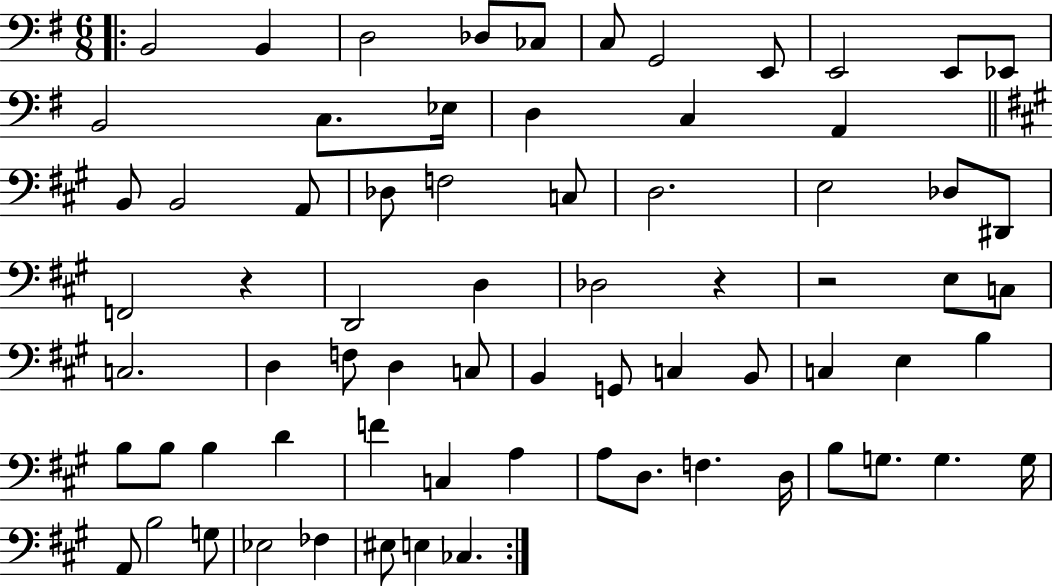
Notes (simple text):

B2/h B2/q D3/h Db3/e Cb3/e C3/e G2/h E2/e E2/h E2/e Eb2/e B2/h C3/e. Eb3/s D3/q C3/q A2/q B2/e B2/h A2/e Db3/e F3/h C3/e D3/h. E3/h Db3/e D#2/e F2/h R/q D2/h D3/q Db3/h R/q R/h E3/e C3/e C3/h. D3/q F3/e D3/q C3/e B2/q G2/e C3/q B2/e C3/q E3/q B3/q B3/e B3/e B3/q D4/q F4/q C3/q A3/q A3/e D3/e. F3/q. D3/s B3/e G3/e. G3/q. G3/s A2/e B3/h G3/e Eb3/h Fb3/q E#3/e E3/q Cb3/q.